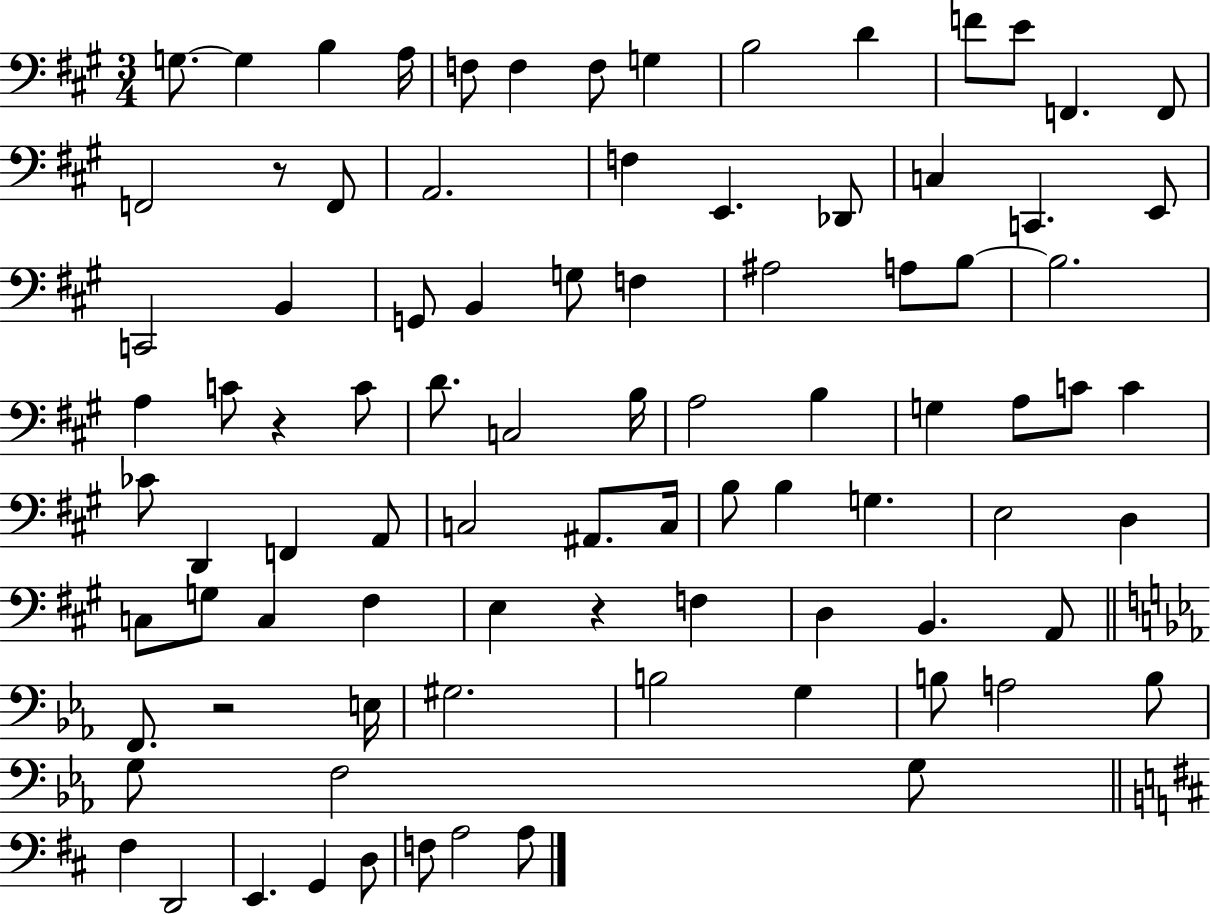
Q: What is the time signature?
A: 3/4